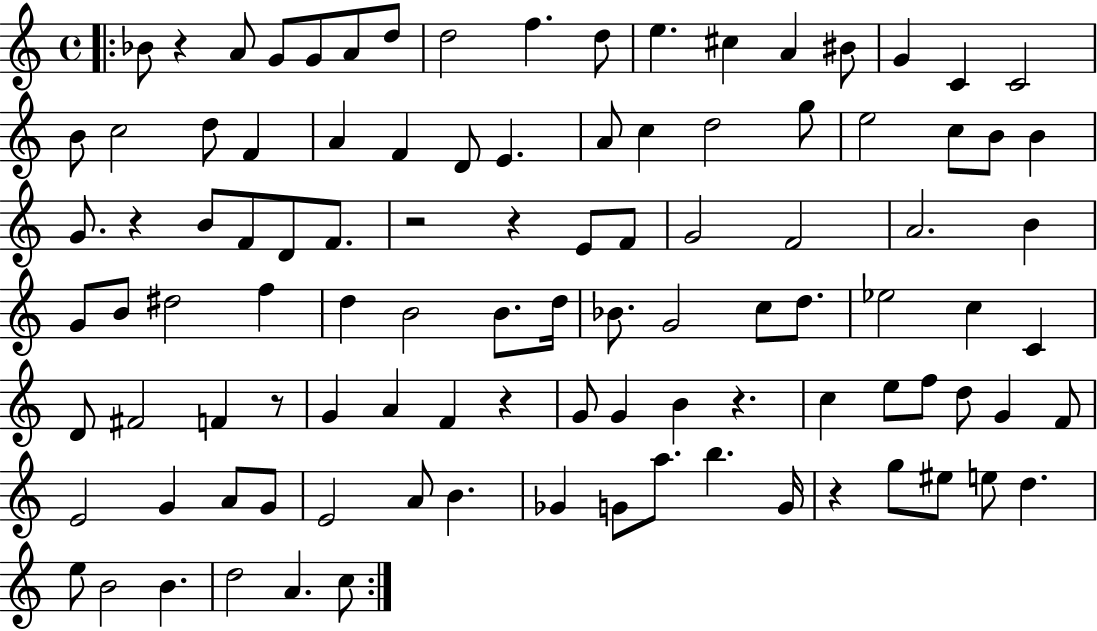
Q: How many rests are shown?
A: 8